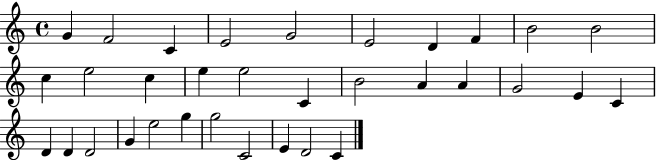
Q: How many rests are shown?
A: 0